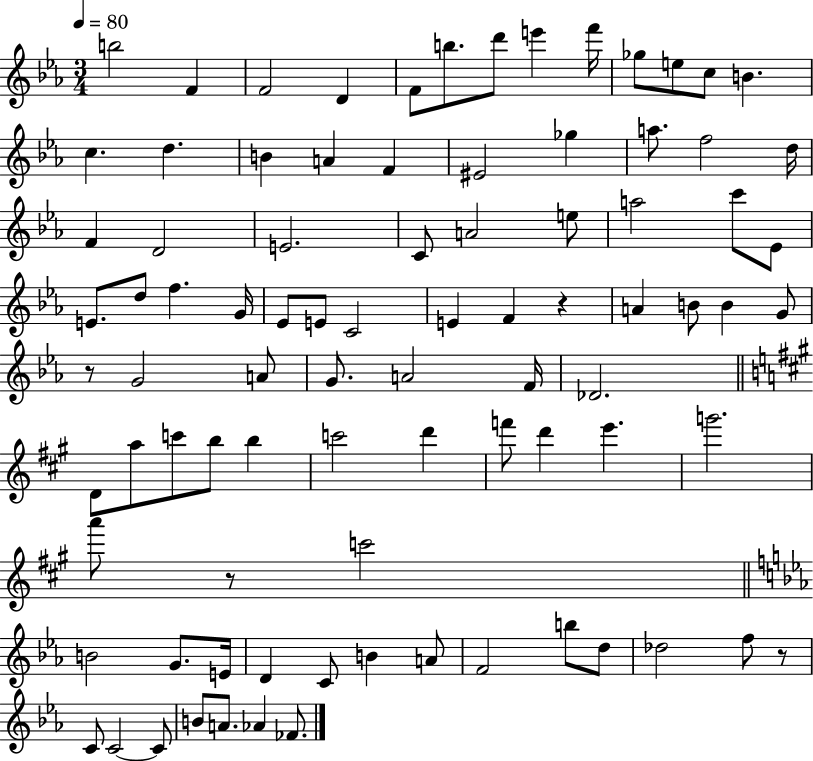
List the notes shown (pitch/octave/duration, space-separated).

B5/h F4/q F4/h D4/q F4/e B5/e. D6/e E6/q F6/s Gb5/e E5/e C5/e B4/q. C5/q. D5/q. B4/q A4/q F4/q E#4/h Gb5/q A5/e. F5/h D5/s F4/q D4/h E4/h. C4/e A4/h E5/e A5/h C6/e Eb4/e E4/e. D5/e F5/q. G4/s Eb4/e E4/e C4/h E4/q F4/q R/q A4/q B4/e B4/q G4/e R/e G4/h A4/e G4/e. A4/h F4/s Db4/h. D4/e A5/e C6/e B5/e B5/q C6/h D6/q F6/e D6/q E6/q. G6/h. A6/e R/e C6/h B4/h G4/e. E4/s D4/q C4/e B4/q A4/e F4/h B5/e D5/e Db5/h F5/e R/e C4/e C4/h C4/e B4/e A4/e. Ab4/q Fb4/e.